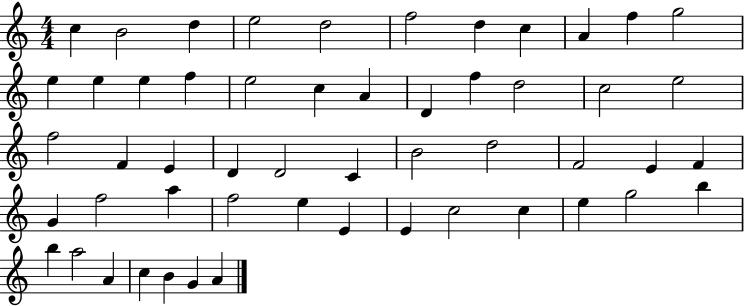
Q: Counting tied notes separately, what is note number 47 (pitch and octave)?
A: B5